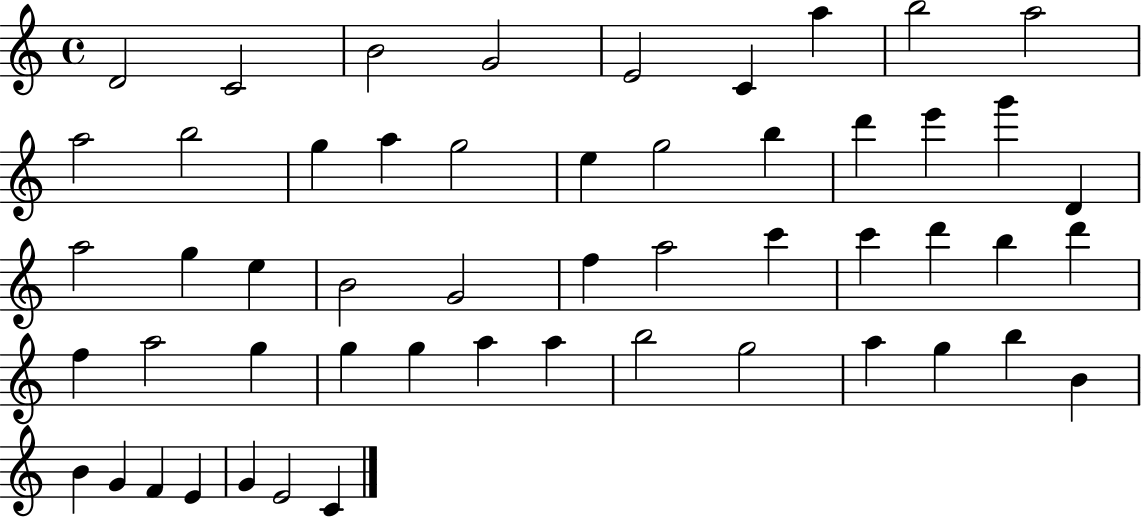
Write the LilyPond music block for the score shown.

{
  \clef treble
  \time 4/4
  \defaultTimeSignature
  \key c \major
  d'2 c'2 | b'2 g'2 | e'2 c'4 a''4 | b''2 a''2 | \break a''2 b''2 | g''4 a''4 g''2 | e''4 g''2 b''4 | d'''4 e'''4 g'''4 d'4 | \break a''2 g''4 e''4 | b'2 g'2 | f''4 a''2 c'''4 | c'''4 d'''4 b''4 d'''4 | \break f''4 a''2 g''4 | g''4 g''4 a''4 a''4 | b''2 g''2 | a''4 g''4 b''4 b'4 | \break b'4 g'4 f'4 e'4 | g'4 e'2 c'4 | \bar "|."
}